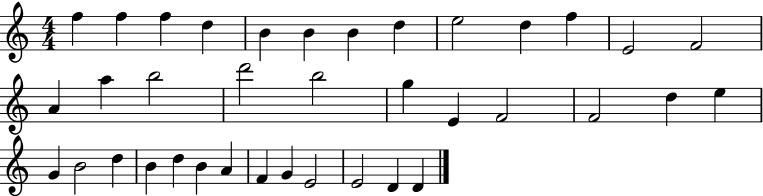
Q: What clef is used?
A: treble